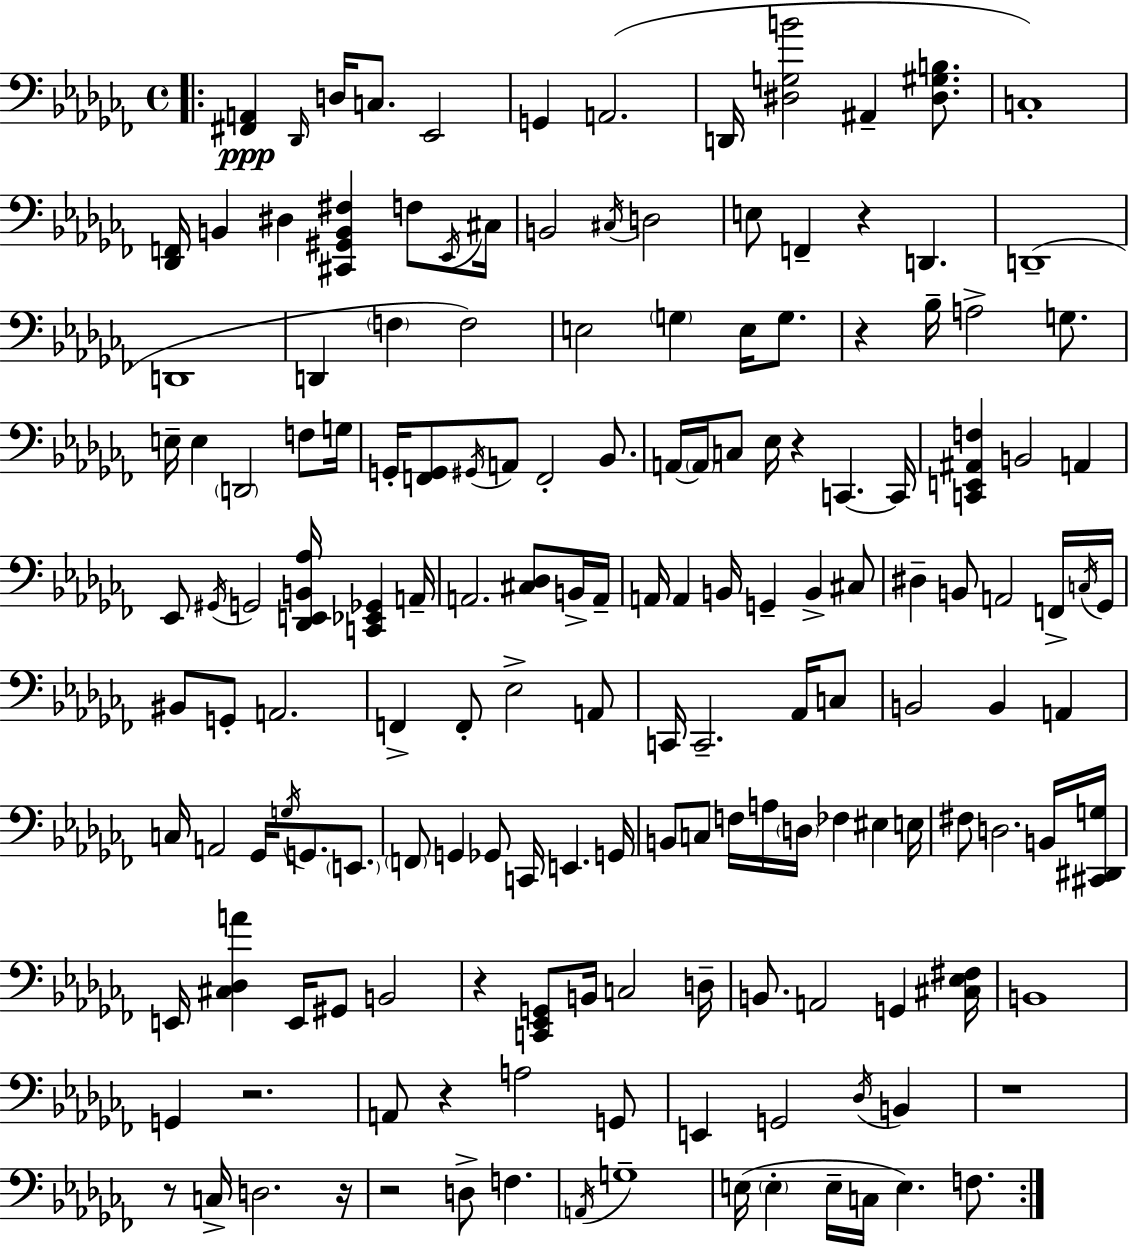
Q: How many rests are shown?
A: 10